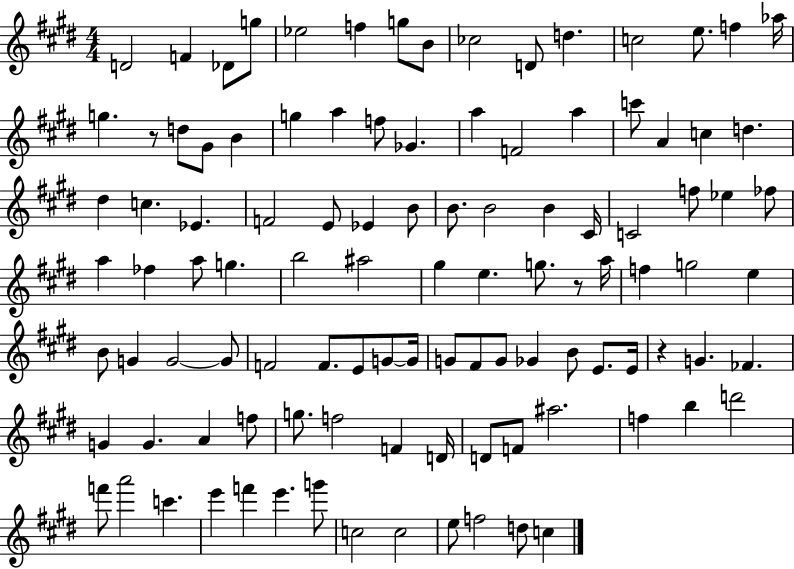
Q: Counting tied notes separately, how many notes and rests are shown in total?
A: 106